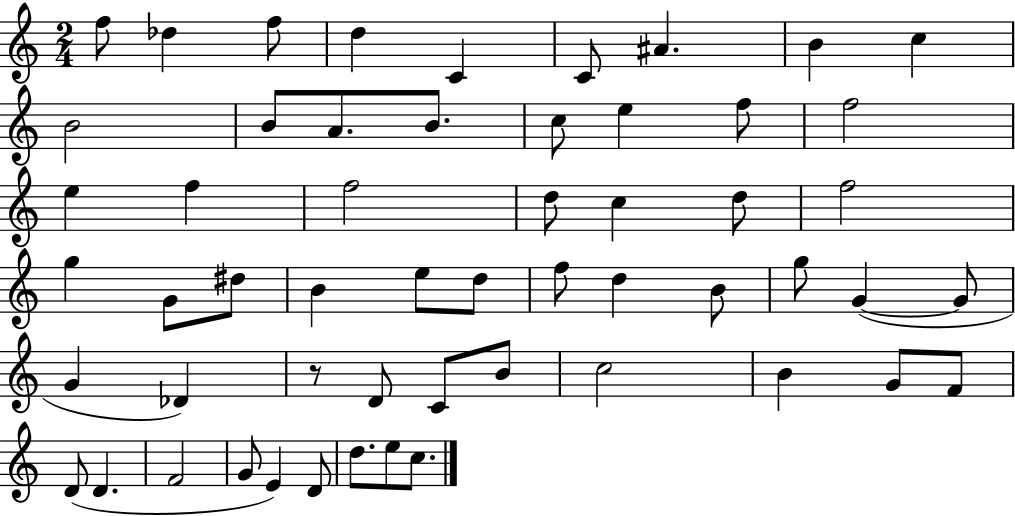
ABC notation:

X:1
T:
M:2/4
L:1/8
K:C
f _d2 f | d2 C2 | C ^A3 | B2 c2 |
B4 | B A3/2 B3/2 | c e2 f | f4 |
e2 f2 | f4 | d c2 d | f4 |
g2 G ^d | B2 e d | f d2 B | g (G2- G |
G2 _D2) | z D C B | c4 | B2 G F |
(D D3 | F4 | G E2) D | d3/2 e c3/2 |]